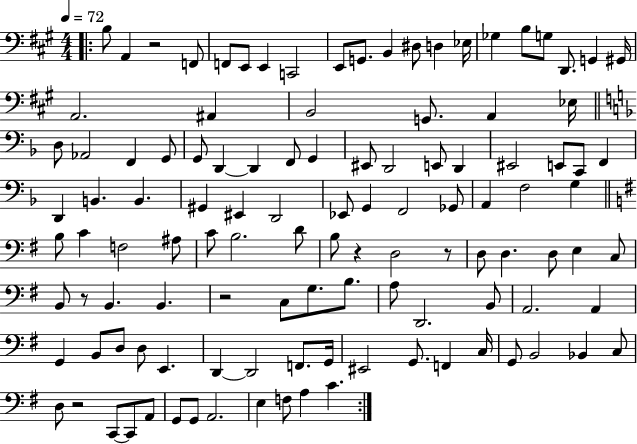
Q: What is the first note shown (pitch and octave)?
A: B3